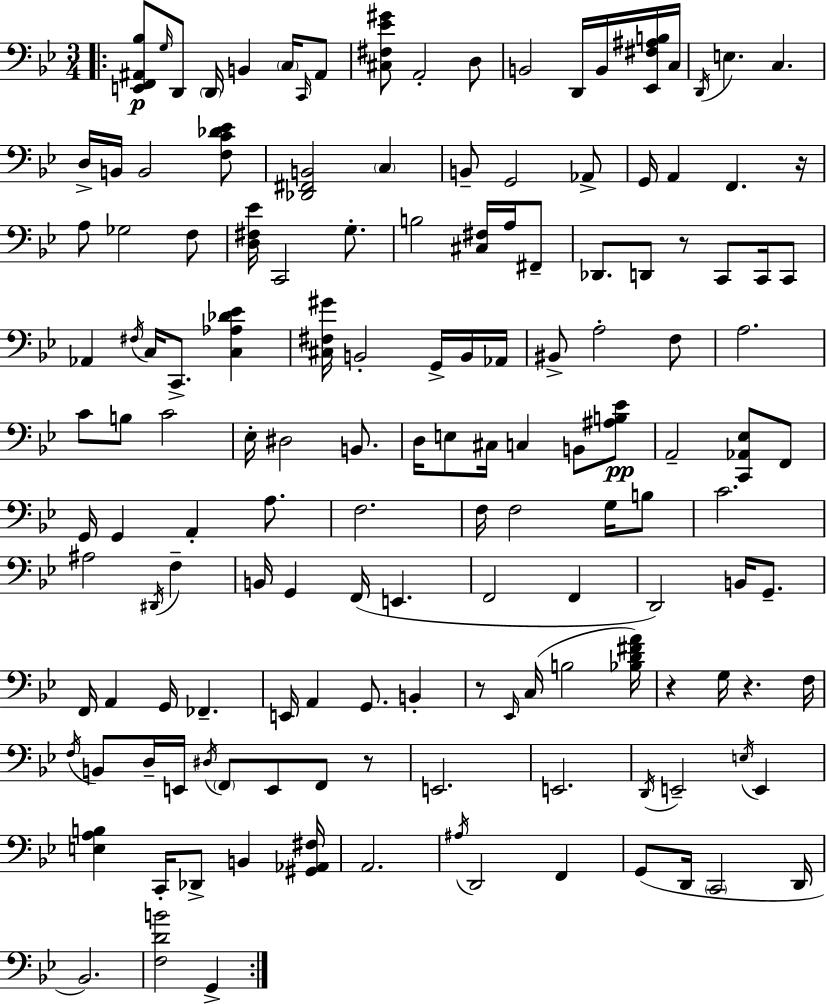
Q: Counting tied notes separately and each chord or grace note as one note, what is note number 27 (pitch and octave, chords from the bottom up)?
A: G2